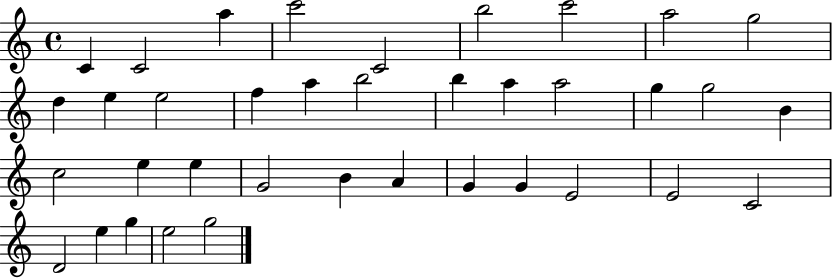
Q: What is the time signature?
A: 4/4